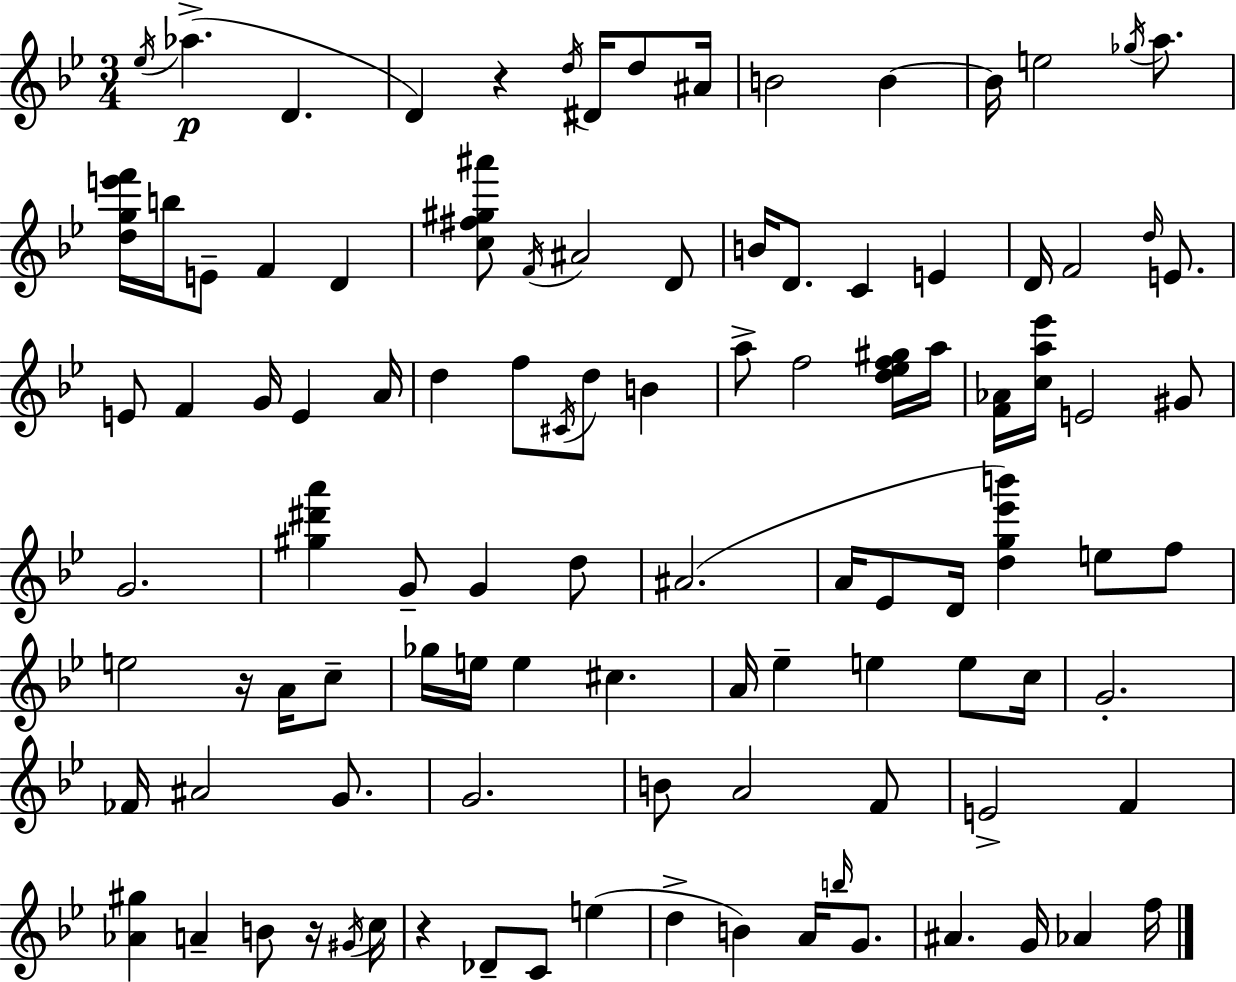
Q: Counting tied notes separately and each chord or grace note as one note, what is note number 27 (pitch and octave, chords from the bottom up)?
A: E4